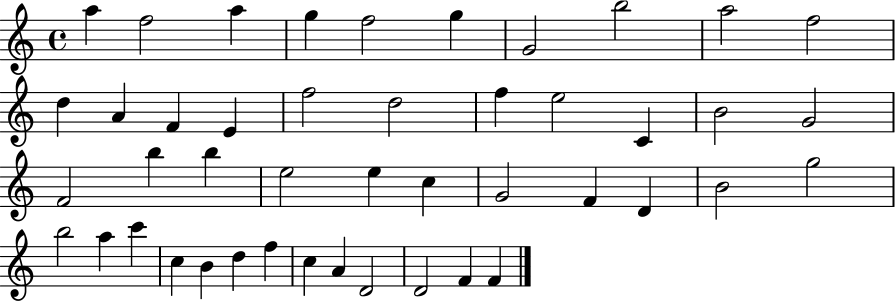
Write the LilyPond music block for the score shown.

{
  \clef treble
  \time 4/4
  \defaultTimeSignature
  \key c \major
  a''4 f''2 a''4 | g''4 f''2 g''4 | g'2 b''2 | a''2 f''2 | \break d''4 a'4 f'4 e'4 | f''2 d''2 | f''4 e''2 c'4 | b'2 g'2 | \break f'2 b''4 b''4 | e''2 e''4 c''4 | g'2 f'4 d'4 | b'2 g''2 | \break b''2 a''4 c'''4 | c''4 b'4 d''4 f''4 | c''4 a'4 d'2 | d'2 f'4 f'4 | \break \bar "|."
}